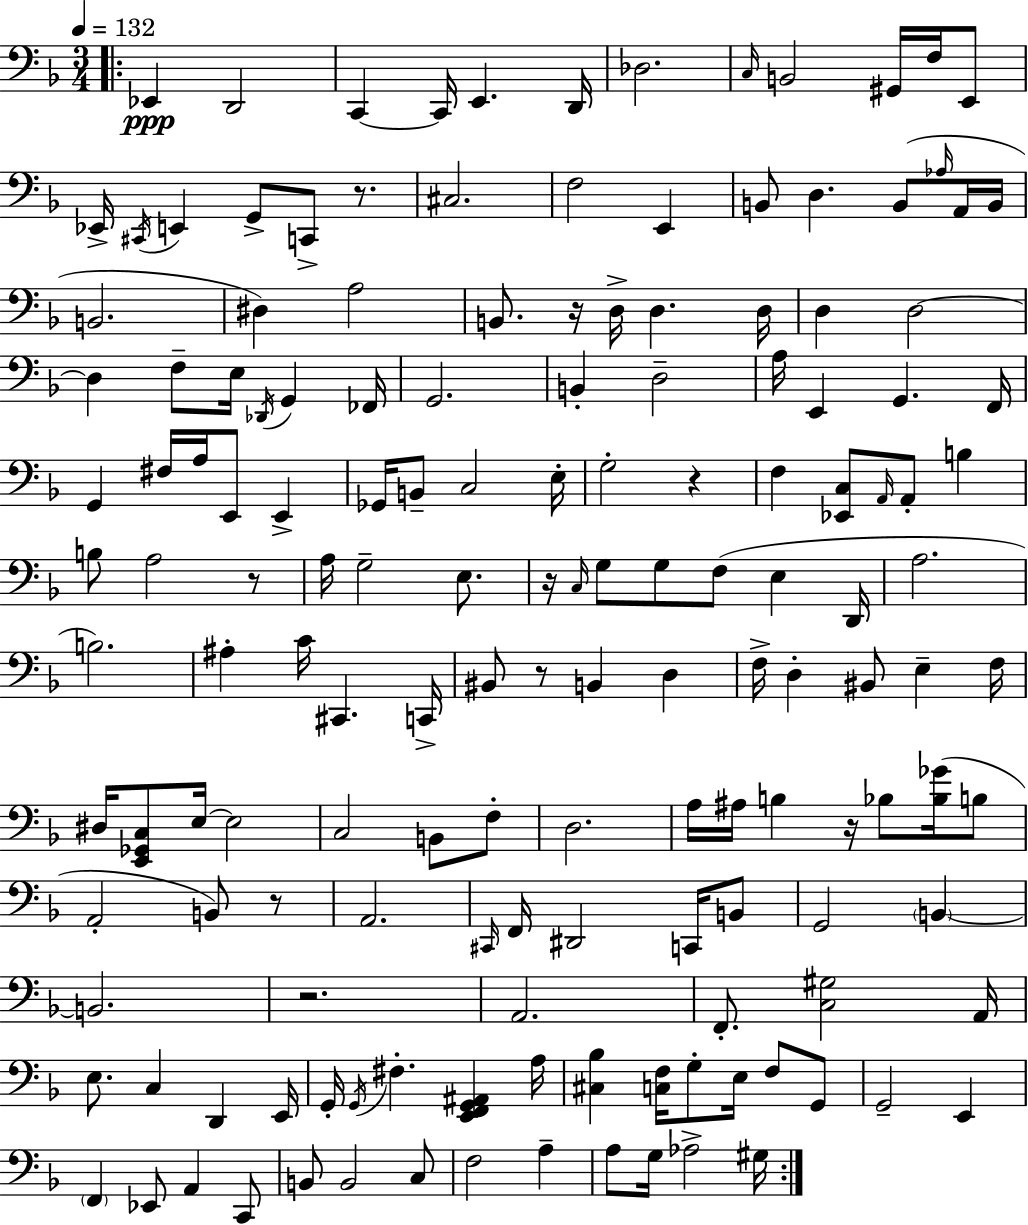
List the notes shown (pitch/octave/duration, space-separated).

Eb2/q D2/h C2/q C2/s E2/q. D2/s Db3/h. {C3/s} B2/h G#2/s F3/s E2/e Eb2/s {C#2/s} E2/q G2/e C2/e R/e. C#3/h. F3/h E2/q B2/e D3/q. B2/e {Ab3/s} A2/s B2/s B2/h. D#3/q A3/h B2/e. R/s D3/s D3/q. D3/s D3/q D3/h D3/q F3/e E3/s {Db2/s} G2/q Fb2/s G2/h. B2/q D3/h A3/s E2/q G2/q. F2/s G2/q F#3/s A3/s E2/e E2/q Gb2/s B2/e C3/h E3/s G3/h R/q F3/q [Eb2,C3]/e {A2/s} A2/e B3/q B3/e A3/h R/e A3/s G3/h E3/e. R/s {C3/s} G3/e G3/e F3/e E3/q D2/s A3/h. B3/h. A#3/q C4/s C#2/q. C2/s B#2/e R/e B2/q D3/q F3/s D3/q B#2/e E3/q F3/s D#3/s [E2,Gb2,C3]/e E3/s E3/h C3/h B2/e F3/e D3/h. A3/s A#3/s B3/q R/s Bb3/e [Bb3,Gb4]/s B3/e A2/h B2/e R/e A2/h. {C#2/s} F2/s D#2/h C2/s B2/e G2/h B2/q B2/h. R/h. A2/h. F2/e. [C3,G#3]/h A2/s E3/e. C3/q D2/q E2/s G2/s {G2/s} F#3/q. [E2,F2,G2,A#2]/q A3/s [C#3,Bb3]/q [C3,F3]/s G3/e E3/s F3/e G2/e G2/h E2/q F2/q Eb2/e A2/q C2/e B2/e B2/h C3/e F3/h A3/q A3/e G3/s Ab3/h G#3/s